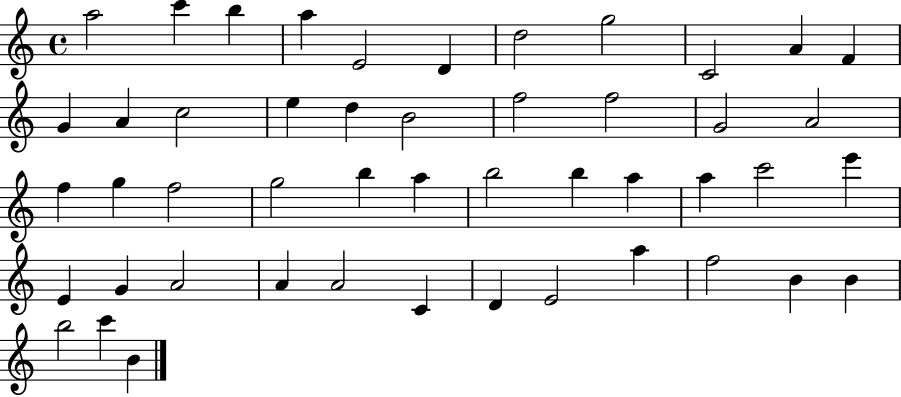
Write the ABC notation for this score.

X:1
T:
M:C
L:1/8
K:C
a4 c'2 b2 | a2 E4 D2 | d4 g4 | C4 A2 F2 |
G2 A2 c4 | e2 d2 B4 | f4 f4 | G4 A4 |
f2 g2 f4 | g4 b2 a2 | b4 b2 a2 | a2 c'4 e'2 |
E2 G2 A4 | A2 A4 C2 | D2 E4 a2 | f4 B2 B2 |
b4 c'2 B2 |]